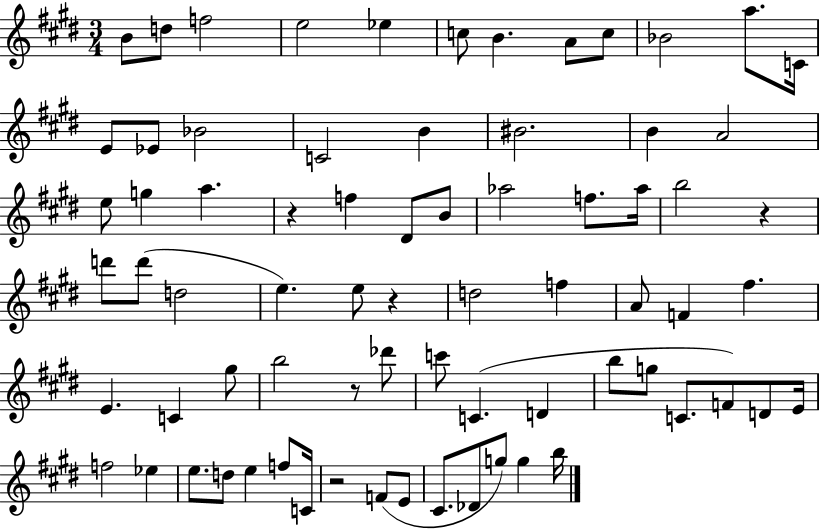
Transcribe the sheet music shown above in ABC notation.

X:1
T:
M:3/4
L:1/8
K:E
B =d =f4 | e4 _e2 | =c B3 A =c | _B4 a3/2 =C/2 |
E _E _B4 | =C4 B2 | ^B6 | B2 A4 |
e =g2 a3 | z2 =f2 D B | _a4 =f3/2 _a/2 | b4 z2 |
=d' (=d' =d4 | e3) e z2 | =d4 =f2 | A =F2 ^f3 |
E3 =C2 g | b4 z _d' | =c' (=C3 =D2 | b =g =C3/2 =F) =D E/2 |
=f4 _e2 | e3/2 =d e2 =f =C/2 | z4 (=F E | C3/2 _D =g) =g2 b/2 |]